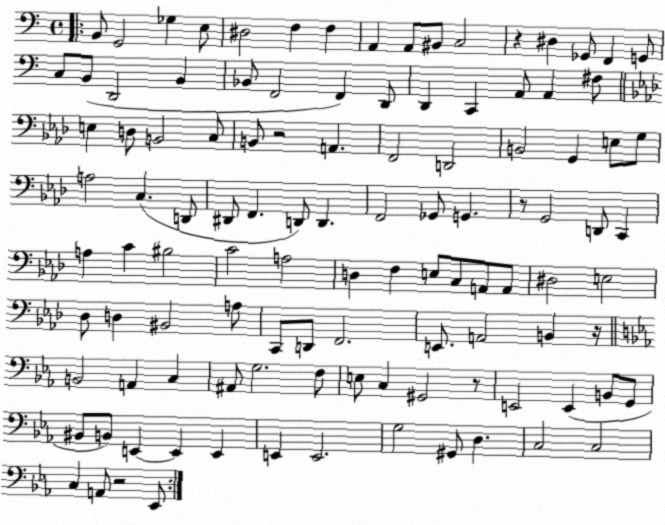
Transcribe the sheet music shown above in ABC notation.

X:1
T:
M:C
L:1/8
K:C clef=bass
|: B,, G,,4 _G,2 E, | ^D,4 F,2 F,2 | A,,2 A,, ^B,, C,4 | z2 ^D,2 _G,, F,,2 =G,, |
C, (B,, D,,4 B,,2 | _B,, F,,4 F,,2) D,, | D,,2 C,,2 A,, A,,2 ^F, ||
K:Fm clef=bass
=E,2 =D, =B,,4 C, | =B,, z4 =A,,3 | F,,4 =D,,4 | =B,,4 G,,2 =E, G, |
=A,4 (C,3 =D,, | ^D,, F,,3 =D,,) =D,,3 | F,,4 _G,, =G,,3 | z G,,4 =D,, C,,2 |
=A,2 C2 ^B,4 | C4 =A,4 | =D,2 F,2 =E, C, =A,, =A,, | ^D,4 =E,4 |
D, =D,2 ^B,,4 =A, | C,, =D,, F,,6 | =E,,3/2 =A,,4 =B,,2 z/2 ||
K:Cm clef=bass
=B,,4 =A,,2 C,2 | ^A,, G,6 F, | =E, C,2 ^G,,4 z | =E,,4 (=E,,2 =B,, G,, |
^B,, =B,,) =E,,2- =E,,2 =E,,2 | =E,,2 =E,,6 | G,4 ^G,, D,3 | C,4 C,4 |
C,2 =A,, z4 E,, :|